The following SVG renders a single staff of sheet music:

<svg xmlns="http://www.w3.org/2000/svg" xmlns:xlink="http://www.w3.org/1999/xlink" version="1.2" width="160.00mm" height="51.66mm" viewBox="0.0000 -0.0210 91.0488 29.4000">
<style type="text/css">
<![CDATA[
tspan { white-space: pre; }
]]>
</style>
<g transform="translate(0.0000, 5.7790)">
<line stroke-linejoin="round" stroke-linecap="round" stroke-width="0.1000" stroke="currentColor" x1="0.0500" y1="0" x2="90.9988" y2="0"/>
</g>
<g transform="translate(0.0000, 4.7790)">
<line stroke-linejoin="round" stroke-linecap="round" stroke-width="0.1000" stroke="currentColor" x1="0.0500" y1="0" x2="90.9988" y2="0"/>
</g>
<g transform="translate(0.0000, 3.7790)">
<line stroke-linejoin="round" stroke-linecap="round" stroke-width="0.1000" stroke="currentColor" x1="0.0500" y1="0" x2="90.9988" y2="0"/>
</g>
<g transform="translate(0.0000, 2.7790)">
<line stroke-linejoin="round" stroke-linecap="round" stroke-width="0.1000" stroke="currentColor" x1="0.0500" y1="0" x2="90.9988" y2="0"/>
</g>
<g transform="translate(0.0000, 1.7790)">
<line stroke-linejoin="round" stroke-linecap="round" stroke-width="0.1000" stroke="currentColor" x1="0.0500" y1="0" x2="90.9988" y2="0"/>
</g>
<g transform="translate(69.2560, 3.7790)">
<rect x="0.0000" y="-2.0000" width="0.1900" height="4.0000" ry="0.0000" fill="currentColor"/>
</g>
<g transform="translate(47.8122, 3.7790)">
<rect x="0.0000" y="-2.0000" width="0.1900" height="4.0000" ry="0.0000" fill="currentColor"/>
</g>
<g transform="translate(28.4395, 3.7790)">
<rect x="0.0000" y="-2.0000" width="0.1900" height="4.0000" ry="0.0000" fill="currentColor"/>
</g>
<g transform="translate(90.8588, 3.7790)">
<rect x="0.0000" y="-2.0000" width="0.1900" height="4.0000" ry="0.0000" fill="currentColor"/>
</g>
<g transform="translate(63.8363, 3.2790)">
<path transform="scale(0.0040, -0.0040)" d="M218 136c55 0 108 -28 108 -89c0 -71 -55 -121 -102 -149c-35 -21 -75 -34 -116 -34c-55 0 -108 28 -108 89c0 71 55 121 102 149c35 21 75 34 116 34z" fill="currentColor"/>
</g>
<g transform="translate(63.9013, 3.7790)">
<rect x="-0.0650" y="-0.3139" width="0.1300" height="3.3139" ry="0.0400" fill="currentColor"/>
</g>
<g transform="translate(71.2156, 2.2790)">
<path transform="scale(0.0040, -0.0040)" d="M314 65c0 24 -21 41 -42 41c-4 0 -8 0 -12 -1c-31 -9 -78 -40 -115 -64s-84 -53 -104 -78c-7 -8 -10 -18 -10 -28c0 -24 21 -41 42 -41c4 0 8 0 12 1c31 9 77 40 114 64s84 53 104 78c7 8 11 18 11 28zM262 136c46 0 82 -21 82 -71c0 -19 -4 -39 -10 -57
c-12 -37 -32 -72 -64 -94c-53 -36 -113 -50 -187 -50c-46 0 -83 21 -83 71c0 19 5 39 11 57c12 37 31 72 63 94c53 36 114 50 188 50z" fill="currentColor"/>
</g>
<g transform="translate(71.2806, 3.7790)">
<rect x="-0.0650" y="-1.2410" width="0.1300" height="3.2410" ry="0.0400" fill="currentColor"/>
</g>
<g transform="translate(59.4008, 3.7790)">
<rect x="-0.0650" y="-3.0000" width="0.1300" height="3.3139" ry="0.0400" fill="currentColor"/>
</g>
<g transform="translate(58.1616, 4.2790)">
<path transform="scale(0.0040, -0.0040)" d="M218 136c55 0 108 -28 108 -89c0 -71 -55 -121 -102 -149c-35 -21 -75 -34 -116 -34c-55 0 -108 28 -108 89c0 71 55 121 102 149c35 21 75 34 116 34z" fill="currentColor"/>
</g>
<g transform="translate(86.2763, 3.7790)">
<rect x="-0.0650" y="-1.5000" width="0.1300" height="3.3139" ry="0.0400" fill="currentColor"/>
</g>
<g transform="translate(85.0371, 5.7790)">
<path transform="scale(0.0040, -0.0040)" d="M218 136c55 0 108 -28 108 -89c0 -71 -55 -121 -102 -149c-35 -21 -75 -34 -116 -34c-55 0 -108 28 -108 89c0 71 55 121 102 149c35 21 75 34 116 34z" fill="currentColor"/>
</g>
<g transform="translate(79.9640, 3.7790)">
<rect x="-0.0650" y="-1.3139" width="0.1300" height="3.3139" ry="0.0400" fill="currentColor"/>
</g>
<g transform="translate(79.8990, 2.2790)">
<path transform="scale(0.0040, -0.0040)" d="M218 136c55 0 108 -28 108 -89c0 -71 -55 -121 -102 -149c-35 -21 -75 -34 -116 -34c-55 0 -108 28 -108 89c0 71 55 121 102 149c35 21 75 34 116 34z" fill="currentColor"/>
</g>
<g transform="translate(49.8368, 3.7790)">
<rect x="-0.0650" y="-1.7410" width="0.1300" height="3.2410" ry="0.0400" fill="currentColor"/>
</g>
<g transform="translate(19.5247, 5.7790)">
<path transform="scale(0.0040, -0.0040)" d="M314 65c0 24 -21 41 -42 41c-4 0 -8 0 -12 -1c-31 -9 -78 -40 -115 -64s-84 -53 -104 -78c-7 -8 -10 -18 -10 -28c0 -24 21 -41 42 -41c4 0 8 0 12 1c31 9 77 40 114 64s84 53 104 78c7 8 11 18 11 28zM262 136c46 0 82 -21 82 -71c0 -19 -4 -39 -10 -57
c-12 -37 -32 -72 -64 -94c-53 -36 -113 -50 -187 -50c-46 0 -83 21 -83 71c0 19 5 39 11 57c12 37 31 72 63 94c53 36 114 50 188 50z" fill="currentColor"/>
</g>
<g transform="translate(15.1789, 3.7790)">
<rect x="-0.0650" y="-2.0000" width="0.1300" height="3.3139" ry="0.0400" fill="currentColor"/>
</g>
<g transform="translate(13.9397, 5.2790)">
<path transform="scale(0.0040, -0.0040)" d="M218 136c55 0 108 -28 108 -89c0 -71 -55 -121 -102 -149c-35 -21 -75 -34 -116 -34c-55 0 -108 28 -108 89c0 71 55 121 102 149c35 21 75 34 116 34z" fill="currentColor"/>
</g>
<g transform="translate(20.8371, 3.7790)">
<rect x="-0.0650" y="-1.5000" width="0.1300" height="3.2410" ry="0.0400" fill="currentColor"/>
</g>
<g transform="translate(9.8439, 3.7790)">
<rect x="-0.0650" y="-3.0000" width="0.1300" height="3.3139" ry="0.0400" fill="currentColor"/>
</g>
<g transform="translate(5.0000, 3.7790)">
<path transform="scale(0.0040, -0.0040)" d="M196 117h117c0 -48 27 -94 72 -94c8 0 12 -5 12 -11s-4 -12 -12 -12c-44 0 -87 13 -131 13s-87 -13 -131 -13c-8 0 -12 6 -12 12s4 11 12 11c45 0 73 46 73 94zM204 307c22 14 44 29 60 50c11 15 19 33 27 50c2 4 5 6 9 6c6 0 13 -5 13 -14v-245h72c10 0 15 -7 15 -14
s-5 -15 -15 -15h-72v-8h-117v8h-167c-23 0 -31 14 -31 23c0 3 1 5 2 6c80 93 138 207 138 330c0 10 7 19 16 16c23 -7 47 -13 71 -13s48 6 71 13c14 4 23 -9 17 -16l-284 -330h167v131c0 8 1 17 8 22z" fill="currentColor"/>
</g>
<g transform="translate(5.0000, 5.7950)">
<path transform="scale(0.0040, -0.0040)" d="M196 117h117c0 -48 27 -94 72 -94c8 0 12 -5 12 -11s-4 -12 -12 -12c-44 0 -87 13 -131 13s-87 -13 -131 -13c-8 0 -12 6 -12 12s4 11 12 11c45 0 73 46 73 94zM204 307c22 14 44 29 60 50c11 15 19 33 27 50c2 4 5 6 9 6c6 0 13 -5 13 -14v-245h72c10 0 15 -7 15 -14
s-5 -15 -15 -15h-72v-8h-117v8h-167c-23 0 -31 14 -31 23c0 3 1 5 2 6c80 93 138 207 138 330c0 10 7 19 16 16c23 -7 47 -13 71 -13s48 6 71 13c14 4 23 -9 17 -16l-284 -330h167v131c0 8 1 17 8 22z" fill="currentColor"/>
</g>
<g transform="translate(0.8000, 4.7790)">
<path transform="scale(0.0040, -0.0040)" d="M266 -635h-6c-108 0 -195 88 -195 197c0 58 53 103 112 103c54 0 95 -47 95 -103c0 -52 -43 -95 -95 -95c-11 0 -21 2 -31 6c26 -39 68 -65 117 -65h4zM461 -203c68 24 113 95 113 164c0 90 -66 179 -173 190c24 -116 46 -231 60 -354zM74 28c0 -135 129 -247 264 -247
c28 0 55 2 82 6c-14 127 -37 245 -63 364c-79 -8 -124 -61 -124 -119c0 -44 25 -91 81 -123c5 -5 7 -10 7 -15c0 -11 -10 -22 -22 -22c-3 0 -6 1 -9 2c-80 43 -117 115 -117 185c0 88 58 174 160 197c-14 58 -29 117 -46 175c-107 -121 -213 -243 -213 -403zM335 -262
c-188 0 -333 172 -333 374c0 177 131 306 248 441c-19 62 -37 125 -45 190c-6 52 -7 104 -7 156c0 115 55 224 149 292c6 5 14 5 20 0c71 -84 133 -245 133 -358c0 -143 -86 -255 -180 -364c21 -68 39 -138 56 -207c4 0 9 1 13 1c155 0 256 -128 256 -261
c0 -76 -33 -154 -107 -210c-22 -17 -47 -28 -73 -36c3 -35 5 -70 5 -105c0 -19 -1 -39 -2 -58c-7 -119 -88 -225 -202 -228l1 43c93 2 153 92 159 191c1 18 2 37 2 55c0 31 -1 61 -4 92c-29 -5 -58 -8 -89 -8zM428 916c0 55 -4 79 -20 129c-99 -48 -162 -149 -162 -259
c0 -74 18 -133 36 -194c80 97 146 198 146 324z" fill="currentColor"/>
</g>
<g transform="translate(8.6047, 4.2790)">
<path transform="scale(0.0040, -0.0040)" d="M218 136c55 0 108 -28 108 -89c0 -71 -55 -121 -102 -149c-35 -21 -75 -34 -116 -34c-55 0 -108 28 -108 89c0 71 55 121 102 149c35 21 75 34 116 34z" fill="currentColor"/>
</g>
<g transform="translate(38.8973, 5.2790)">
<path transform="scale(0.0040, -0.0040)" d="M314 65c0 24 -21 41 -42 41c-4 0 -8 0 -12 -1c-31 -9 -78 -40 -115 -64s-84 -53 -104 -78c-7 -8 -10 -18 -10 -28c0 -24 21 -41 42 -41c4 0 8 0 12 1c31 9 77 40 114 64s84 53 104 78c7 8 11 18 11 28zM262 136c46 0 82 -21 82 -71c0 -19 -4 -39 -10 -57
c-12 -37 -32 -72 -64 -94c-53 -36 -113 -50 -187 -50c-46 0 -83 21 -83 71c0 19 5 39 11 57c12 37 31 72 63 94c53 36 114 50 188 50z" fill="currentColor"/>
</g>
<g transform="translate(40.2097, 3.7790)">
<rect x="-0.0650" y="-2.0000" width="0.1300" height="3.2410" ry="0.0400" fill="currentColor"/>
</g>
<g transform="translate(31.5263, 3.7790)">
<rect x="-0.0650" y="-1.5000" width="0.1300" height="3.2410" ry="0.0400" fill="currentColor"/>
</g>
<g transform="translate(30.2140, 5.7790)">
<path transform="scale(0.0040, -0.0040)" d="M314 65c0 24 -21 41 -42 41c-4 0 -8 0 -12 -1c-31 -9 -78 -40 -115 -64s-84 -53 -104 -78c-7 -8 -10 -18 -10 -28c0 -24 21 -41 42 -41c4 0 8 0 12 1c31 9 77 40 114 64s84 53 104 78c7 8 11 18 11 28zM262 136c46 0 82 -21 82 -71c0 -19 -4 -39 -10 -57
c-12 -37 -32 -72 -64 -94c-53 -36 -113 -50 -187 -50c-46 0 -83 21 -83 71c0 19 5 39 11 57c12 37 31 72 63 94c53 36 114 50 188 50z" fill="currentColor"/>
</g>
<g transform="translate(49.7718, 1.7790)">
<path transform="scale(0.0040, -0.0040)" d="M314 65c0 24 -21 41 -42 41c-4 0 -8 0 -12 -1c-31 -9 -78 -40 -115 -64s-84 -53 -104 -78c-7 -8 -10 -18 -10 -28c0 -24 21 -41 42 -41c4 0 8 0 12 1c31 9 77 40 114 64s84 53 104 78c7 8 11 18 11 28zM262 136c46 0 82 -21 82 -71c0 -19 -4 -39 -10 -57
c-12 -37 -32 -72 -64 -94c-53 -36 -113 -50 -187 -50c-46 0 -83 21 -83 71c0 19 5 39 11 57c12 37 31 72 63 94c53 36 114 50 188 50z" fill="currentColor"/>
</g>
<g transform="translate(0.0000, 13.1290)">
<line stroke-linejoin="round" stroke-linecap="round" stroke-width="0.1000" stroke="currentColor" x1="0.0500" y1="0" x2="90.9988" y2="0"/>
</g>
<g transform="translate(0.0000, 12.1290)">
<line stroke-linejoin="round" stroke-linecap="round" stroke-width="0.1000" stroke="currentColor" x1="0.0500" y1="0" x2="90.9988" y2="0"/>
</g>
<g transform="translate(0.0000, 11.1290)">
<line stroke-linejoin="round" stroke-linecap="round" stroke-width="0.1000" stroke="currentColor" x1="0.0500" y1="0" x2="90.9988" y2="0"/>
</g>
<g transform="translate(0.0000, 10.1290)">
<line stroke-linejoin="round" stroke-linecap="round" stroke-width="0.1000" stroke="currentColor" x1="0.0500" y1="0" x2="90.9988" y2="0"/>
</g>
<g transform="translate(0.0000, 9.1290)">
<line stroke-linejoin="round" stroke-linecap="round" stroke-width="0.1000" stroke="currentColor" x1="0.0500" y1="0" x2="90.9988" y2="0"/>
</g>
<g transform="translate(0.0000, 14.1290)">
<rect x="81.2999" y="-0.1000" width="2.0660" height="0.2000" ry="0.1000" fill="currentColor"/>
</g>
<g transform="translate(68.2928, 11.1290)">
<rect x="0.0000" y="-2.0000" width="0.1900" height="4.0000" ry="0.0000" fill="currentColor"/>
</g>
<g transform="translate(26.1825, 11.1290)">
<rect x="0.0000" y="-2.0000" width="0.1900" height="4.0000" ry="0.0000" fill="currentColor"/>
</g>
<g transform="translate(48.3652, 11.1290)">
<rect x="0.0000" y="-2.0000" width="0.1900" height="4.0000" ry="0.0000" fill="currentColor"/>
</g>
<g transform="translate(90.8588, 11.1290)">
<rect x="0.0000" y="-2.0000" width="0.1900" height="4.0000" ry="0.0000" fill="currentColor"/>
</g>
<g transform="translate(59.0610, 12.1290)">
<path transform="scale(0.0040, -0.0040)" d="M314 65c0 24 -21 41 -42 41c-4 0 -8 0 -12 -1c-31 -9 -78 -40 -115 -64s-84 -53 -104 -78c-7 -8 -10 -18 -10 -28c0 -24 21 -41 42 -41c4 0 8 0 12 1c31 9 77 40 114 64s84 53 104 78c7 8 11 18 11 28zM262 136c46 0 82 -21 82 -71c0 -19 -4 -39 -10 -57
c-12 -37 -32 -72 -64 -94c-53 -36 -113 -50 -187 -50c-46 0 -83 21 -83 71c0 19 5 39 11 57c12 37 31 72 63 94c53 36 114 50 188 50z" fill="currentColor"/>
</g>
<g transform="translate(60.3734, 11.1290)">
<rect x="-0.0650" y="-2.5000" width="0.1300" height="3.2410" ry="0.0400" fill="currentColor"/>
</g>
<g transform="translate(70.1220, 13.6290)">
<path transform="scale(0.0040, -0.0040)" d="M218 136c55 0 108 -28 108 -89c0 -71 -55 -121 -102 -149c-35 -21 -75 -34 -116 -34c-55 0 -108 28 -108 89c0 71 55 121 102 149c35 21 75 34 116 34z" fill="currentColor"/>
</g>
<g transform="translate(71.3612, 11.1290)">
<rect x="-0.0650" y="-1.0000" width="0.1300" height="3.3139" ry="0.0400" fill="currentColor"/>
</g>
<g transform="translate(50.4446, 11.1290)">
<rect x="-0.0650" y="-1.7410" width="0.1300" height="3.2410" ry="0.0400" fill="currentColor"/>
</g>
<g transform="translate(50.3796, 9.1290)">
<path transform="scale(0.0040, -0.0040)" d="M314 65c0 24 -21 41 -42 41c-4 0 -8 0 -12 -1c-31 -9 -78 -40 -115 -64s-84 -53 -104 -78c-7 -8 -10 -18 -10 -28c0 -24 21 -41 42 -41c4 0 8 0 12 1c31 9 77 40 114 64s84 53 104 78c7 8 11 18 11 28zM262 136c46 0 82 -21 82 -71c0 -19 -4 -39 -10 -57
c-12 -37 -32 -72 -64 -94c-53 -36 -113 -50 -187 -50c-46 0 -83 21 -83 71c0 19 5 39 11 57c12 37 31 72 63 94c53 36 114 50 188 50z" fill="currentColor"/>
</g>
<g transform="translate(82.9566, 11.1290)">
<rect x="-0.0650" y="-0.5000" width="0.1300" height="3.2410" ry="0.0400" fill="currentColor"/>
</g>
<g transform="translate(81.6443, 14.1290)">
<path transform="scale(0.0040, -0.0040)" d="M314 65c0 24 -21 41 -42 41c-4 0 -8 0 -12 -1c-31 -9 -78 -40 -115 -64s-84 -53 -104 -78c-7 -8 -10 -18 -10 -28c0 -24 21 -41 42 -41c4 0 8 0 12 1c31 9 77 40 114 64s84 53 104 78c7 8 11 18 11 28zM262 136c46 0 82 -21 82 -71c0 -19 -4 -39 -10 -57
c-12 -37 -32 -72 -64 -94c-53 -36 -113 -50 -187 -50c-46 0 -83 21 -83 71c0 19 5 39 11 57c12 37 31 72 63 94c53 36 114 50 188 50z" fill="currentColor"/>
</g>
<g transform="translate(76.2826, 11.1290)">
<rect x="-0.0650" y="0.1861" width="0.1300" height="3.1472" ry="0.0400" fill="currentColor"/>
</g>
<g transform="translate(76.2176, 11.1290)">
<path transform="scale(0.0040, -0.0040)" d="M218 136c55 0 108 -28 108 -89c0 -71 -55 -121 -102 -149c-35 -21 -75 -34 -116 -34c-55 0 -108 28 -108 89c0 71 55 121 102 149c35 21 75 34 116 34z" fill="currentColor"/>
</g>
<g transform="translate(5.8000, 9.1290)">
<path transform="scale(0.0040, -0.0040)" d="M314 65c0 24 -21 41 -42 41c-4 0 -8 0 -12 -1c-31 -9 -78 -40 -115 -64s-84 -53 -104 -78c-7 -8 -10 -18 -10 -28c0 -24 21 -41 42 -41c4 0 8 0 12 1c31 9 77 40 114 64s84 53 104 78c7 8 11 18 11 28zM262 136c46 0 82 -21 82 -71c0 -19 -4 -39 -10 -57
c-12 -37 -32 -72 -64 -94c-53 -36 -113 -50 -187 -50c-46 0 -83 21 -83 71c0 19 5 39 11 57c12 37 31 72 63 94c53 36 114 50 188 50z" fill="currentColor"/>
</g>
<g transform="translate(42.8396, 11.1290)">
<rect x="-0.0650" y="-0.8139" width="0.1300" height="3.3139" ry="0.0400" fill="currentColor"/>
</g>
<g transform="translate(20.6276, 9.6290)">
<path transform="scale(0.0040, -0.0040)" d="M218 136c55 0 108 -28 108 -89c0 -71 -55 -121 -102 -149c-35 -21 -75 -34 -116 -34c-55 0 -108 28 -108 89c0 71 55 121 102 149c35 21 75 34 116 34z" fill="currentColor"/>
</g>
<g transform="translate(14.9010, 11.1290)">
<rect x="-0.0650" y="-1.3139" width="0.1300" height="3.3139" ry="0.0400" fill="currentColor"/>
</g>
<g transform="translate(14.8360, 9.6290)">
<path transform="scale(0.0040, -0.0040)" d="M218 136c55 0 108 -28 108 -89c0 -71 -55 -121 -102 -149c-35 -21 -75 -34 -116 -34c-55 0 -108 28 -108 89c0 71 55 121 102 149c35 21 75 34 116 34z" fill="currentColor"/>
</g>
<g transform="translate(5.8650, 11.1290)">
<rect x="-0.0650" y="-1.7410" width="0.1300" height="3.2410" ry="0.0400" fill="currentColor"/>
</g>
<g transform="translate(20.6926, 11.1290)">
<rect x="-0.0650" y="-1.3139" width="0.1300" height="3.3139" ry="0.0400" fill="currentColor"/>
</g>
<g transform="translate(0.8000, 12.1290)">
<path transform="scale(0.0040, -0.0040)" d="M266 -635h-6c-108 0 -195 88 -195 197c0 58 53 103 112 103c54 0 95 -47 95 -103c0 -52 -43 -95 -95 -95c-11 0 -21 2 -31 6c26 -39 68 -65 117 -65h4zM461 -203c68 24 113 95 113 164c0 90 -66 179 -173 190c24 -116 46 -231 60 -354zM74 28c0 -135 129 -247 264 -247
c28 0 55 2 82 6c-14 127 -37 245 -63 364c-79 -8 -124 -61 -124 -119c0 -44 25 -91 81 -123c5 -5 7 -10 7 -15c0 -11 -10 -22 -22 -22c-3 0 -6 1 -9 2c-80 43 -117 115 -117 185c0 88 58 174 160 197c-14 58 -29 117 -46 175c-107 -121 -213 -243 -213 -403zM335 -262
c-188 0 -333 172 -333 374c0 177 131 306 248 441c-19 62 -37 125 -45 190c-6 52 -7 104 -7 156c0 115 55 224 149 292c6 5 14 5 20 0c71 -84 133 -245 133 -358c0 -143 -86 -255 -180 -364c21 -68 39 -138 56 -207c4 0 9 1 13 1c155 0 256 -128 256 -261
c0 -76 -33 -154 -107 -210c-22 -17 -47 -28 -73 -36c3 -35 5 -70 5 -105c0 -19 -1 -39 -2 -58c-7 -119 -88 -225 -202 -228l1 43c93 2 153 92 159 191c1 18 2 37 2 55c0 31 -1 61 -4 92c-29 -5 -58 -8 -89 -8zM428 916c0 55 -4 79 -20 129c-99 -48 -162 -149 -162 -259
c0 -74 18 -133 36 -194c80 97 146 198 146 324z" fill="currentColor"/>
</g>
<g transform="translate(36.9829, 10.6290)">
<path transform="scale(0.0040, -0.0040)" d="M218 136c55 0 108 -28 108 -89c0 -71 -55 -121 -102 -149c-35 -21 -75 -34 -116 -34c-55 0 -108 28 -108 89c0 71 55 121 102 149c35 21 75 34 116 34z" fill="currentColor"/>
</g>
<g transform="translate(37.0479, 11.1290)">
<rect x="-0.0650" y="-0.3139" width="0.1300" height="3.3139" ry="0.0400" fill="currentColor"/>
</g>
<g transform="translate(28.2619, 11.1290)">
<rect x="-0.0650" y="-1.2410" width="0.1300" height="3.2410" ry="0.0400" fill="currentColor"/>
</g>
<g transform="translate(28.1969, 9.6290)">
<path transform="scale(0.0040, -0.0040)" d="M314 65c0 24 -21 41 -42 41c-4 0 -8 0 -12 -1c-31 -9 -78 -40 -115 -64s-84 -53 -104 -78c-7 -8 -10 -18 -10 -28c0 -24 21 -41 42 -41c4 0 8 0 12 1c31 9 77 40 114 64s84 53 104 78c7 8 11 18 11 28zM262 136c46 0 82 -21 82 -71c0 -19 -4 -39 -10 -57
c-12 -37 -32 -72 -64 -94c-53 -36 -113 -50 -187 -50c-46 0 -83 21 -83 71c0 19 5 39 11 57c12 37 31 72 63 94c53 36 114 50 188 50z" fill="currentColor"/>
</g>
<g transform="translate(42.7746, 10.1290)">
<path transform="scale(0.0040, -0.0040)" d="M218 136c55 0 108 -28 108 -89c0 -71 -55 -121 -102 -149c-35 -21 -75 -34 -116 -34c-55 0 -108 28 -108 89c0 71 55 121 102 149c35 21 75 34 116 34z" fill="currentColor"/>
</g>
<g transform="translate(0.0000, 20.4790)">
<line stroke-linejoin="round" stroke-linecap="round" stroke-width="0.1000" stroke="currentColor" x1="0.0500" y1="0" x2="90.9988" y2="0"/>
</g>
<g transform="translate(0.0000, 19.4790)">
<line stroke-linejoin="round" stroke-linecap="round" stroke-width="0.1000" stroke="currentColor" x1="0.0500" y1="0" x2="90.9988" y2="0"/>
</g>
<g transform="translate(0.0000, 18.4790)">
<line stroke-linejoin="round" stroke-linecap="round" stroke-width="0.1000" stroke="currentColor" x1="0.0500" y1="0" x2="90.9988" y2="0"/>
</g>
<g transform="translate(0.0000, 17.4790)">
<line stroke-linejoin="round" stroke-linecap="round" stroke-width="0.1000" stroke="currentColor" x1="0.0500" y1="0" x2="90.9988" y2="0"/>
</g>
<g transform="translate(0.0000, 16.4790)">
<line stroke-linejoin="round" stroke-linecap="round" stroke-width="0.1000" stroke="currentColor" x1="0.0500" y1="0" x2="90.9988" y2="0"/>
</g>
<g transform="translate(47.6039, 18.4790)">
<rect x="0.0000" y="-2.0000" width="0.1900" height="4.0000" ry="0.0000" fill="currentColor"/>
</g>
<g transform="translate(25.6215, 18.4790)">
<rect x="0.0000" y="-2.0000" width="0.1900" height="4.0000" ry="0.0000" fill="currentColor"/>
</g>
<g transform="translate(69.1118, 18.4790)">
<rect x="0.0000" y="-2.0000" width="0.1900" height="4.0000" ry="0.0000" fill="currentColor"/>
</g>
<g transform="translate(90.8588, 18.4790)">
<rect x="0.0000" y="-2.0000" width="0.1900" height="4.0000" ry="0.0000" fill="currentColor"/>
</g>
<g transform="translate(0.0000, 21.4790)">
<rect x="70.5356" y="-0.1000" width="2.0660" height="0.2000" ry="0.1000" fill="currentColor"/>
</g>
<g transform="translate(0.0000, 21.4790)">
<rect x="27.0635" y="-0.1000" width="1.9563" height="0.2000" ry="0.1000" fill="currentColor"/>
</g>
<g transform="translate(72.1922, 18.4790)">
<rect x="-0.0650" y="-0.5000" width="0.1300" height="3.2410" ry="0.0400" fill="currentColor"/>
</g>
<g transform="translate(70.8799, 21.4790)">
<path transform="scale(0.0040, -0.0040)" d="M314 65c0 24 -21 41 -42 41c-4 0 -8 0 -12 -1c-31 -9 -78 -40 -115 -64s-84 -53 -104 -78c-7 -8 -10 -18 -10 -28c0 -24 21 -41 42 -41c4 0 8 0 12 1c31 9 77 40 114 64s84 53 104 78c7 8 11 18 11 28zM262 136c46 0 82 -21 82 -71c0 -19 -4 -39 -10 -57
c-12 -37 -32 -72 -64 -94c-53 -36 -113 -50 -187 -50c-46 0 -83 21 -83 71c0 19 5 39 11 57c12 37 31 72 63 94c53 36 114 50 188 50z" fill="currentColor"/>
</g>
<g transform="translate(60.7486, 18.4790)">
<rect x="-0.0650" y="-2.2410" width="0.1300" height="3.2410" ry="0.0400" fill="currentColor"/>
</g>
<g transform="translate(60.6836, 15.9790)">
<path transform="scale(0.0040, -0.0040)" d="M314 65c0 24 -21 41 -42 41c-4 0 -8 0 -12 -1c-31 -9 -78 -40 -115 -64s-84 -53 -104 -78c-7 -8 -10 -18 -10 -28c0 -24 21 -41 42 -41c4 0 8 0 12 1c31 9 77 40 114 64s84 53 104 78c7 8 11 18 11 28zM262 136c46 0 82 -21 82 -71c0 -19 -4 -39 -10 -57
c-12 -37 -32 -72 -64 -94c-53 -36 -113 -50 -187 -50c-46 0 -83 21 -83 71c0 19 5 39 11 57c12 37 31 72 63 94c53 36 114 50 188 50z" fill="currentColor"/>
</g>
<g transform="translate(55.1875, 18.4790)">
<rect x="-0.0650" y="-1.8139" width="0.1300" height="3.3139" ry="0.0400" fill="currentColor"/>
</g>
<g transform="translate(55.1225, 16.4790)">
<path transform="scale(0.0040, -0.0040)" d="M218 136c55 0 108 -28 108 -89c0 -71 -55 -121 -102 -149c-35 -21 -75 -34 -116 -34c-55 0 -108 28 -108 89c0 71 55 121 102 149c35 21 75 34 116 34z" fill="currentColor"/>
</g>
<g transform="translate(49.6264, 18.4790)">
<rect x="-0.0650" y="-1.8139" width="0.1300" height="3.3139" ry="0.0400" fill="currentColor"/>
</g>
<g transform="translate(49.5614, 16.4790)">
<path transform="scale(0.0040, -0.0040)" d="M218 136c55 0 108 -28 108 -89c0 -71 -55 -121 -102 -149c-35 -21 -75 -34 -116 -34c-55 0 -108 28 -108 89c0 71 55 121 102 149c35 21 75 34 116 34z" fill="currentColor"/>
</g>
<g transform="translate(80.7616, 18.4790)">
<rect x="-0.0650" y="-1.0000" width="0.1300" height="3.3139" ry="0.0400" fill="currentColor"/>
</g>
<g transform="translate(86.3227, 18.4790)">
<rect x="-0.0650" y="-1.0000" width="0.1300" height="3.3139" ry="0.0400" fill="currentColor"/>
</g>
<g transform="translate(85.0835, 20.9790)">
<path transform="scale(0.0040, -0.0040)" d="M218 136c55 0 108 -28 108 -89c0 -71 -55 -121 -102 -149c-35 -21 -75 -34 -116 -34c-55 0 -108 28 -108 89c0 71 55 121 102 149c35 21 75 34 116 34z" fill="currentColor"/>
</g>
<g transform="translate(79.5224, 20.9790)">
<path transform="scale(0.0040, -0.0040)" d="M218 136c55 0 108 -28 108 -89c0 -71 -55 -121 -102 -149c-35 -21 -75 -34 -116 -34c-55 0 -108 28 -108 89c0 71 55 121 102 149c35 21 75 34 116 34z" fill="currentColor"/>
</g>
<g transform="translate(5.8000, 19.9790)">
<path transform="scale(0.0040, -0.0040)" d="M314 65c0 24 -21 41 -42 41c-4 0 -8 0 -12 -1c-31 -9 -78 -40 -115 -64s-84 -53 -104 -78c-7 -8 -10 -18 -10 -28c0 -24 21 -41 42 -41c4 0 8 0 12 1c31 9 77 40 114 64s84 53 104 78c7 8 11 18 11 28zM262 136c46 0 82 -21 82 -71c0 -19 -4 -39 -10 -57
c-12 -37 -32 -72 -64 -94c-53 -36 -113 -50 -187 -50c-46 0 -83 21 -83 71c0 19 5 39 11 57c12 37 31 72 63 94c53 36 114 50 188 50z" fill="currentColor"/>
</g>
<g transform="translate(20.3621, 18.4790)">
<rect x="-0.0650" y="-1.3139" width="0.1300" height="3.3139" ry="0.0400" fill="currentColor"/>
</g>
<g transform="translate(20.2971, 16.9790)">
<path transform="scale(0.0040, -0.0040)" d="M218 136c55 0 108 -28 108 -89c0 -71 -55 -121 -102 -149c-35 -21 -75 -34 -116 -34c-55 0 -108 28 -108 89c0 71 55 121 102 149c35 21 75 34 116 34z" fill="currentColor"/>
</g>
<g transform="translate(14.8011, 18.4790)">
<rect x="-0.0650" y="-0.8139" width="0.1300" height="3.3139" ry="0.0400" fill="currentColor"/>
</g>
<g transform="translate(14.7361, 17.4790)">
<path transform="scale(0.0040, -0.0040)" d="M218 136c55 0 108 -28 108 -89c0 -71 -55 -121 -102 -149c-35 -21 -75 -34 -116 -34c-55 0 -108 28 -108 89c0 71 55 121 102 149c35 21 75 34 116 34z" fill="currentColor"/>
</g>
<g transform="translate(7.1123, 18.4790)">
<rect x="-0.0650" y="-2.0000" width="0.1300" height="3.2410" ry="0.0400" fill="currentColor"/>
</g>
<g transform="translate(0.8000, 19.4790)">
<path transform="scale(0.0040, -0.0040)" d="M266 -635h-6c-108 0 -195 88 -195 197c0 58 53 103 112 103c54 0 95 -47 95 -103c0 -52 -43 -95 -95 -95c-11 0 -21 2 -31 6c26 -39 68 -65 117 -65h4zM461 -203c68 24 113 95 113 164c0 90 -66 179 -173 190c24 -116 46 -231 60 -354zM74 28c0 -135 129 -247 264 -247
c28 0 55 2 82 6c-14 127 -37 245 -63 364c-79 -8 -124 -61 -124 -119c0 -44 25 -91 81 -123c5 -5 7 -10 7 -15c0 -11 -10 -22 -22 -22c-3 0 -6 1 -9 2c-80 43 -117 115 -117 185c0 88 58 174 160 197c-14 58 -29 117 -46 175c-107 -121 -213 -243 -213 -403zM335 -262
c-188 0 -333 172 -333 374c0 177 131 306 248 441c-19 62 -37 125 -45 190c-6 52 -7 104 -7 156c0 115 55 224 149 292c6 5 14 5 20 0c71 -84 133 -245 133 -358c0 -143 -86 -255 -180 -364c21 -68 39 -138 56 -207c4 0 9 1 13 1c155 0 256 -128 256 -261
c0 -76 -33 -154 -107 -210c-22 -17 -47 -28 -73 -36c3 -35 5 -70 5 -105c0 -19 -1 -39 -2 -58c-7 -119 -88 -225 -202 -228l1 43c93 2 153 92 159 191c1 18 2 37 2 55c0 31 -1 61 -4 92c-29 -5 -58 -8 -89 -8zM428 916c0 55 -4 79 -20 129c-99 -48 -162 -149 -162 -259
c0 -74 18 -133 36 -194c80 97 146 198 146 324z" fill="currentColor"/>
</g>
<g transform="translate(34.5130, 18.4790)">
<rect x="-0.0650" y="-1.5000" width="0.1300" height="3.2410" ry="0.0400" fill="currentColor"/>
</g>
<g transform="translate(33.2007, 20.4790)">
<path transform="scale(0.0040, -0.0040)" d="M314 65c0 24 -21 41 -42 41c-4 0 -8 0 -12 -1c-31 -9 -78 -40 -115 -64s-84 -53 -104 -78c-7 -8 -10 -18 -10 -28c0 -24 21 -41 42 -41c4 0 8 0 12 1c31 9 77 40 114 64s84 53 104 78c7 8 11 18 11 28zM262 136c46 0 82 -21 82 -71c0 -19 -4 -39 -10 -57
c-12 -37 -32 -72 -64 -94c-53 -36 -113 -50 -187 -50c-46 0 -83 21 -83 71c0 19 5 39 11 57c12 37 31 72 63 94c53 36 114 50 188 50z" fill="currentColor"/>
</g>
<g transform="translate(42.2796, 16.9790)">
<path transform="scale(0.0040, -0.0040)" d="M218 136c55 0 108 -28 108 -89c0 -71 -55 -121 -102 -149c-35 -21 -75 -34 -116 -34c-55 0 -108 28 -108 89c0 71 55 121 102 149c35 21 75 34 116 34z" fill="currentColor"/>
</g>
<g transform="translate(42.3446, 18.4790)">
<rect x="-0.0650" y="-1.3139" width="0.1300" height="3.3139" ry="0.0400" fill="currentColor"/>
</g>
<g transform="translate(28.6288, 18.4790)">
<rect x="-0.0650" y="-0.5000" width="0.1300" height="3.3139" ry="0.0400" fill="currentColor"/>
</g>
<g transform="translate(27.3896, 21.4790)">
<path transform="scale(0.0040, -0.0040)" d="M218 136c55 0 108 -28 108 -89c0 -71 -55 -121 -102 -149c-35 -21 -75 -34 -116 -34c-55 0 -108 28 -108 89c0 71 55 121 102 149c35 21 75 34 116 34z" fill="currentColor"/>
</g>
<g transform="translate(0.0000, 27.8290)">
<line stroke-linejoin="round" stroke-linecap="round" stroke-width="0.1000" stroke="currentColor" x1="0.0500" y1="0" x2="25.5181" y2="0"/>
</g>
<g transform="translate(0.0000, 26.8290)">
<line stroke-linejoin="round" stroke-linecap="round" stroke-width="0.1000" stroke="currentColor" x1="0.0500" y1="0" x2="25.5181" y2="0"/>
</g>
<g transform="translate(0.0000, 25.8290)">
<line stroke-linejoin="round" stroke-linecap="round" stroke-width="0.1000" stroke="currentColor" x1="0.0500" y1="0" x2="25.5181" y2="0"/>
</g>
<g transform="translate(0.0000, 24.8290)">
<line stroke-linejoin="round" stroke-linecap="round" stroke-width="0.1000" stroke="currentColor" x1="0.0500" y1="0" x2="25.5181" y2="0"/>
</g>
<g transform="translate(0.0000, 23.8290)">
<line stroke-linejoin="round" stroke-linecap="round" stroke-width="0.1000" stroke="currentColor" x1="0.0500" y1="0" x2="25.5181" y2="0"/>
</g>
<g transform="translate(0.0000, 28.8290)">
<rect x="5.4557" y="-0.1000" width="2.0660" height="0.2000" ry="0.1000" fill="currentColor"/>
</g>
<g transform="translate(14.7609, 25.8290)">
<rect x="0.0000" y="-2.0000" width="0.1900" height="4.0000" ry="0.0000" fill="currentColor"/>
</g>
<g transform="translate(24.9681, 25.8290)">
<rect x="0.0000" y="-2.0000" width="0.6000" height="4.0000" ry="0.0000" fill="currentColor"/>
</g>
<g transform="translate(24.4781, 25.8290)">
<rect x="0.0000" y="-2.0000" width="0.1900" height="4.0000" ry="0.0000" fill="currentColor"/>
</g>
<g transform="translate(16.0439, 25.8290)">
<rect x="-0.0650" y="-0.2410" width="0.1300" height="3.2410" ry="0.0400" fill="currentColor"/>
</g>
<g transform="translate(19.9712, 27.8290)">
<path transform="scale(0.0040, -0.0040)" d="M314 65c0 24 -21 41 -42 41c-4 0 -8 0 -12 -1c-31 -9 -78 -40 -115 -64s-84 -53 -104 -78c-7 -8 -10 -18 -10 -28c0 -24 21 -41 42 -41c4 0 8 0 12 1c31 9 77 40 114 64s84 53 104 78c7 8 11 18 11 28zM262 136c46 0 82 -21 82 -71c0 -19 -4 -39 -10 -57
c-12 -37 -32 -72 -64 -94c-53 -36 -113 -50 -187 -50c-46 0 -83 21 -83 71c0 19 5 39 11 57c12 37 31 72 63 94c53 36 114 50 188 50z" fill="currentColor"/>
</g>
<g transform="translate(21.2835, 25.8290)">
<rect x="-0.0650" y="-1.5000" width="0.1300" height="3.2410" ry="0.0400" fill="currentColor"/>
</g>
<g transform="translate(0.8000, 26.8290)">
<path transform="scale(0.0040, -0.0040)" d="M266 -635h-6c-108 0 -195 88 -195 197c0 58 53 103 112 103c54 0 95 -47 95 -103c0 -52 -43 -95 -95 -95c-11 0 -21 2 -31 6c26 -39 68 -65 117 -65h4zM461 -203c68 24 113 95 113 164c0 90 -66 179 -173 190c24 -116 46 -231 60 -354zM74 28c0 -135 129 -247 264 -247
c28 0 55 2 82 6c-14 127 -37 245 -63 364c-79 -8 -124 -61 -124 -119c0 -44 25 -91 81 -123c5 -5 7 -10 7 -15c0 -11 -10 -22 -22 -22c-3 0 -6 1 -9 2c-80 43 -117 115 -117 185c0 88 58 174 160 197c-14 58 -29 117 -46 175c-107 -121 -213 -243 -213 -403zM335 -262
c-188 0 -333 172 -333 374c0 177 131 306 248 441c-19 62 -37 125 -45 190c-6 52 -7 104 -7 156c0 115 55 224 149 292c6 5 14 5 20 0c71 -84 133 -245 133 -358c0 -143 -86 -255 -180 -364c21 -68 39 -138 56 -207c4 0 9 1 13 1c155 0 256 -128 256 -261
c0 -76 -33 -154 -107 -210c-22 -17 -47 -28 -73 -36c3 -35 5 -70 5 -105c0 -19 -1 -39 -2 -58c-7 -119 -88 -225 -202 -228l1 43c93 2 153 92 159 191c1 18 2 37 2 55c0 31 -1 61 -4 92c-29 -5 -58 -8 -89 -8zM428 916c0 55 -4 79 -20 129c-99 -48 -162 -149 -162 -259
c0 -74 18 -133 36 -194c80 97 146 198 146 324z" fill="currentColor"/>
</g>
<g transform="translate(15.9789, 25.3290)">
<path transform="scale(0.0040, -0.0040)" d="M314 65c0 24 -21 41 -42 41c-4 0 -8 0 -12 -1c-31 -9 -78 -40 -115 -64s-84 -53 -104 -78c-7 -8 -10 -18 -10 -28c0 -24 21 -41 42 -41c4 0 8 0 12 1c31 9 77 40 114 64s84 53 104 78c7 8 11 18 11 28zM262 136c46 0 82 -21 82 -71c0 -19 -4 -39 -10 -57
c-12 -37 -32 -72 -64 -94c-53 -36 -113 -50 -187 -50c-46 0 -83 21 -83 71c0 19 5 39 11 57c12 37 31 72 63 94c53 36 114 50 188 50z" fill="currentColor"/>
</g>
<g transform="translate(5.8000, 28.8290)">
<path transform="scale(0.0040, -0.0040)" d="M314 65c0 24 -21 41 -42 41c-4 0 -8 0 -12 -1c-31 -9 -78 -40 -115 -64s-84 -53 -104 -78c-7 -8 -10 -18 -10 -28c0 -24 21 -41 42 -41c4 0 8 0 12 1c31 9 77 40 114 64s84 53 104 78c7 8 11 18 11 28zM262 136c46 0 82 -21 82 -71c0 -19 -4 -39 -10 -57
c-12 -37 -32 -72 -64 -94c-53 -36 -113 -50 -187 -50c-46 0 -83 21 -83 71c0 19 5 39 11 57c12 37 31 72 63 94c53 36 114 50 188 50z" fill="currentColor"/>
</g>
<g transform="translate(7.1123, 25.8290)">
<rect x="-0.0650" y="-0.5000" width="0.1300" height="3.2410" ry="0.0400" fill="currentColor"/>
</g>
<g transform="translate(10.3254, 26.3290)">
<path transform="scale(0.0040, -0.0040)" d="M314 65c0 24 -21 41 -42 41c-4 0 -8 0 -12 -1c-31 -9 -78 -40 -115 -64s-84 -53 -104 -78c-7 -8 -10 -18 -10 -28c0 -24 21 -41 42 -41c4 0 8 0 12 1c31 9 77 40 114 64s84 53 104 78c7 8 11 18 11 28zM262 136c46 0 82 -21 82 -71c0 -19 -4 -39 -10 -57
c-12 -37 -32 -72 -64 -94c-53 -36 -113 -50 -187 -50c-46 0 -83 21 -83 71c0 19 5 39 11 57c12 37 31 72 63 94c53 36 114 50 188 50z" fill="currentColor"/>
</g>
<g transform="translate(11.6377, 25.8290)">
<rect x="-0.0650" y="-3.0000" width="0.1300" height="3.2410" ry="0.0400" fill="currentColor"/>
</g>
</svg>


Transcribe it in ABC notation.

X:1
T:
M:4/4
L:1/8
K:C
A2 F2 E4 | E4 F4 | f4 A2 c2 | e4 e2 E2 |
f4 e2 e2 | e4 c2 d2 | f4 G4 | D2 B2 C4 |
F4 d2 e2 | C2 E4 e2 | f2 f2 g4 | C4 D2 D2 |
C4 A4 | c4 E4 |]